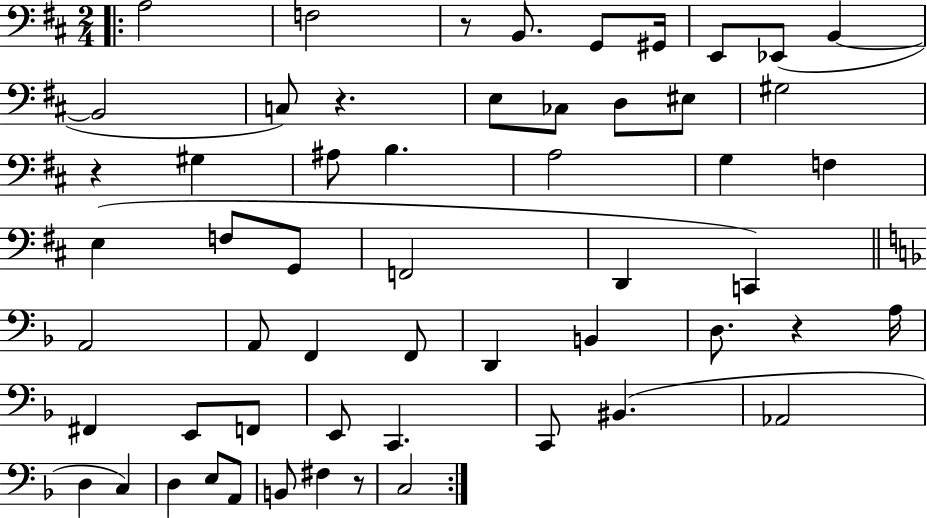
{
  \clef bass
  \numericTimeSignature
  \time 2/4
  \key d \major
  \repeat volta 2 { \bar ".|:" a2 | f2 | r8 b,8. g,8 gis,16 | e,8 ees,8( b,4~ | \break b,2 | c8) r4. | e8 ces8 d8 eis8 | gis2 | \break r4 gis4 | ais8 b4. | a2 | g4 f4 | \break e4( f8 g,8 | f,2 | d,4 c,4) | \bar "||" \break \key f \major a,2 | a,8 f,4 f,8 | d,4 b,4 | d8. r4 a16 | \break fis,4 e,8 f,8 | e,8 c,4. | c,8 bis,4.( | aes,2 | \break d4 c4) | d4 e8 a,8 | b,8 fis4 r8 | c2 | \break }
}